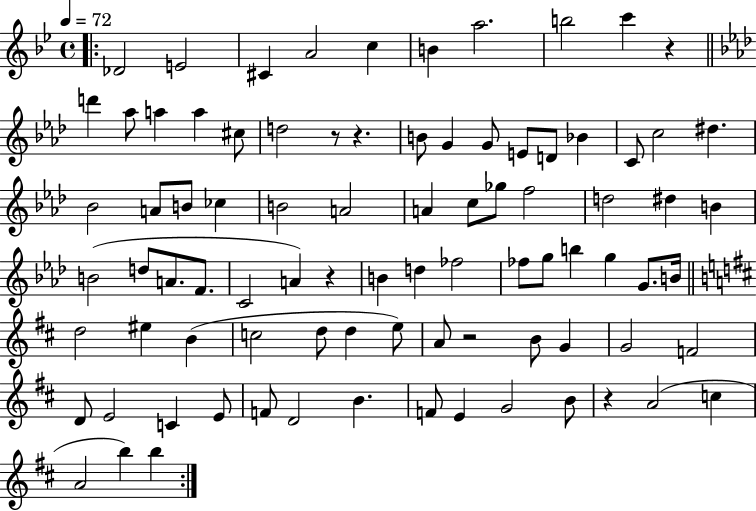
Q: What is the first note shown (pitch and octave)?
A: Db4